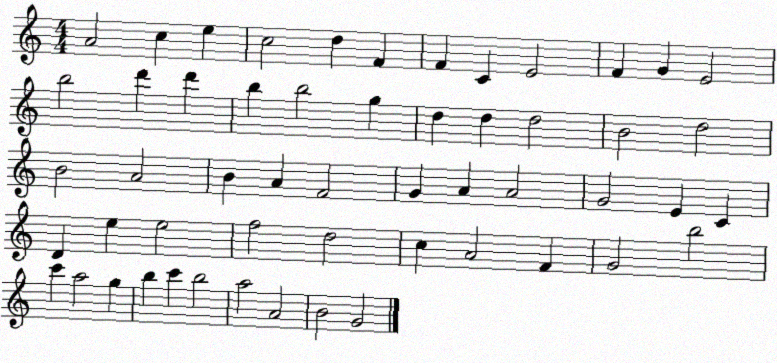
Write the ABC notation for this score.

X:1
T:
M:4/4
L:1/8
K:C
A4 c2 e2 | c4 d2 F2 | F2 C2 E4 | F2 G2 E4 |
b4 d'2 d'2 | b2 b4 g2 | d2 d2 d4 | B4 d4 |
B4 A4 | B2 A2 F4 | G2 A2 A4 | G4 E2 C2 |
D2 e2 e4 | f4 d4 | c2 A4 F2 | G4 b4 |
c'2 a4 g2 | b2 c'2 b4 | a4 A4 | B4 G4 |]